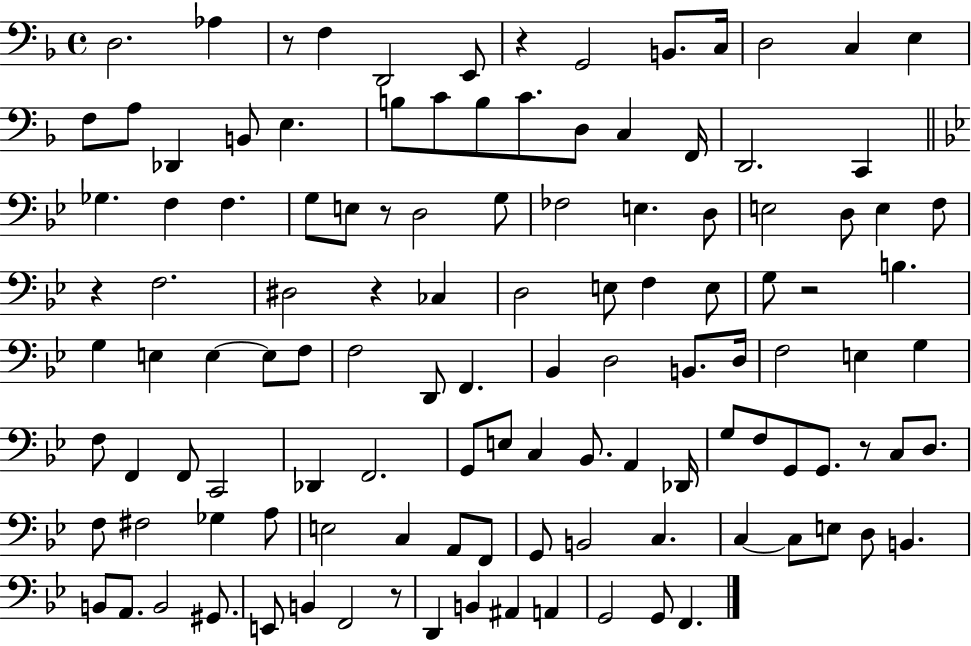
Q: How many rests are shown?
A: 8